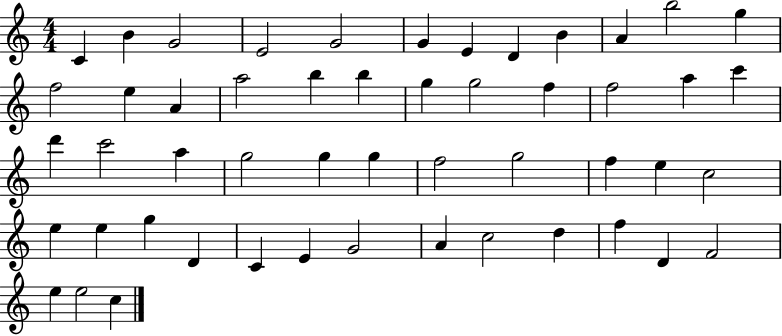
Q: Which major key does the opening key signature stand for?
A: C major